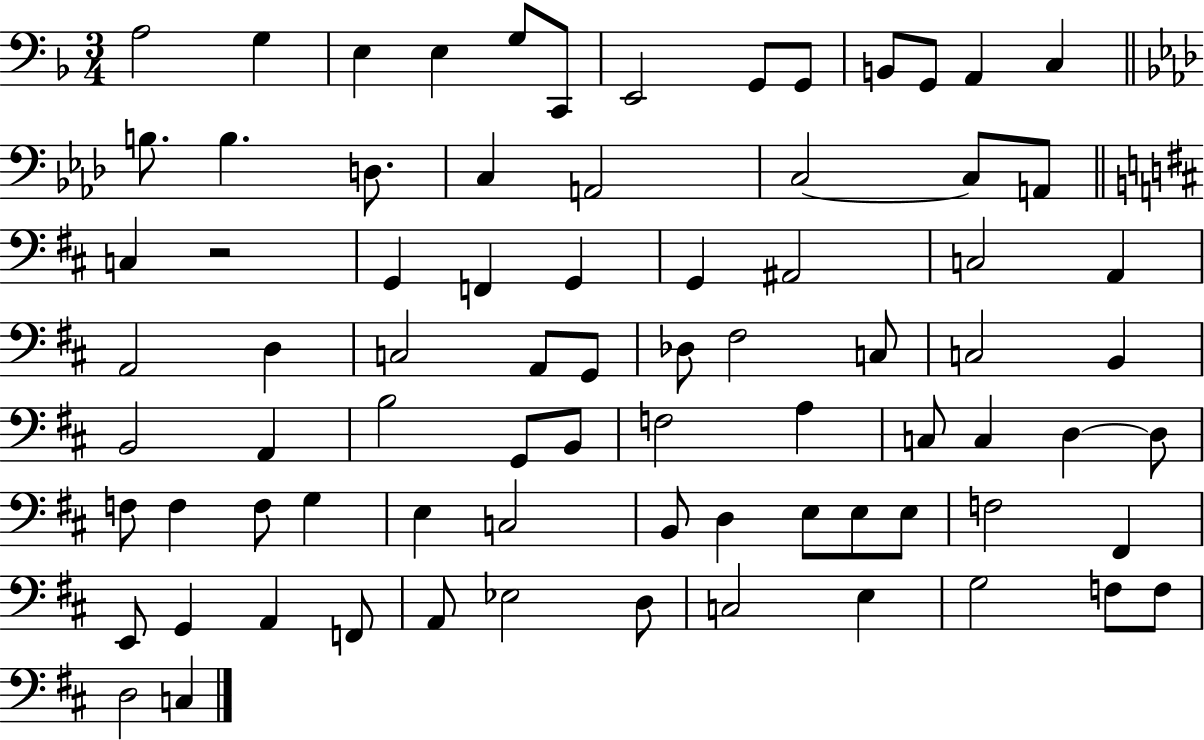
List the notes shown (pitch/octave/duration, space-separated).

A3/h G3/q E3/q E3/q G3/e C2/e E2/h G2/e G2/e B2/e G2/e A2/q C3/q B3/e. B3/q. D3/e. C3/q A2/h C3/h C3/e A2/e C3/q R/h G2/q F2/q G2/q G2/q A#2/h C3/h A2/q A2/h D3/q C3/h A2/e G2/e Db3/e F#3/h C3/e C3/h B2/q B2/h A2/q B3/h G2/e B2/e F3/h A3/q C3/e C3/q D3/q D3/e F3/e F3/q F3/e G3/q E3/q C3/h B2/e D3/q E3/e E3/e E3/e F3/h F#2/q E2/e G2/q A2/q F2/e A2/e Eb3/h D3/e C3/h E3/q G3/h F3/e F3/e D3/h C3/q